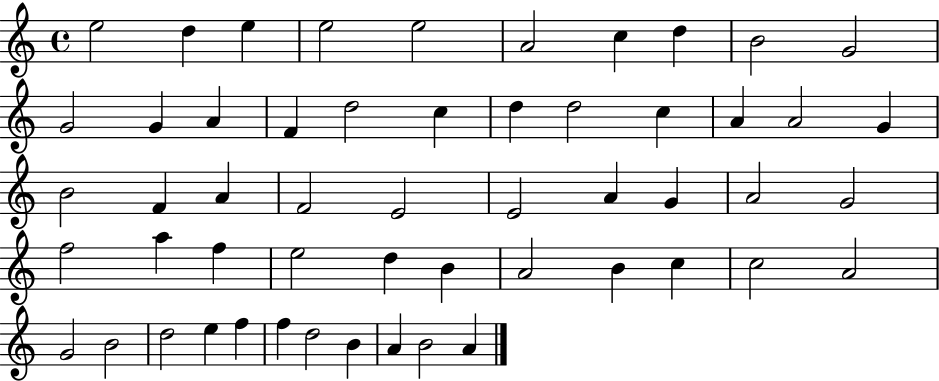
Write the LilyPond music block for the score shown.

{
  \clef treble
  \time 4/4
  \defaultTimeSignature
  \key c \major
  e''2 d''4 e''4 | e''2 e''2 | a'2 c''4 d''4 | b'2 g'2 | \break g'2 g'4 a'4 | f'4 d''2 c''4 | d''4 d''2 c''4 | a'4 a'2 g'4 | \break b'2 f'4 a'4 | f'2 e'2 | e'2 a'4 g'4 | a'2 g'2 | \break f''2 a''4 f''4 | e''2 d''4 b'4 | a'2 b'4 c''4 | c''2 a'2 | \break g'2 b'2 | d''2 e''4 f''4 | f''4 d''2 b'4 | a'4 b'2 a'4 | \break \bar "|."
}